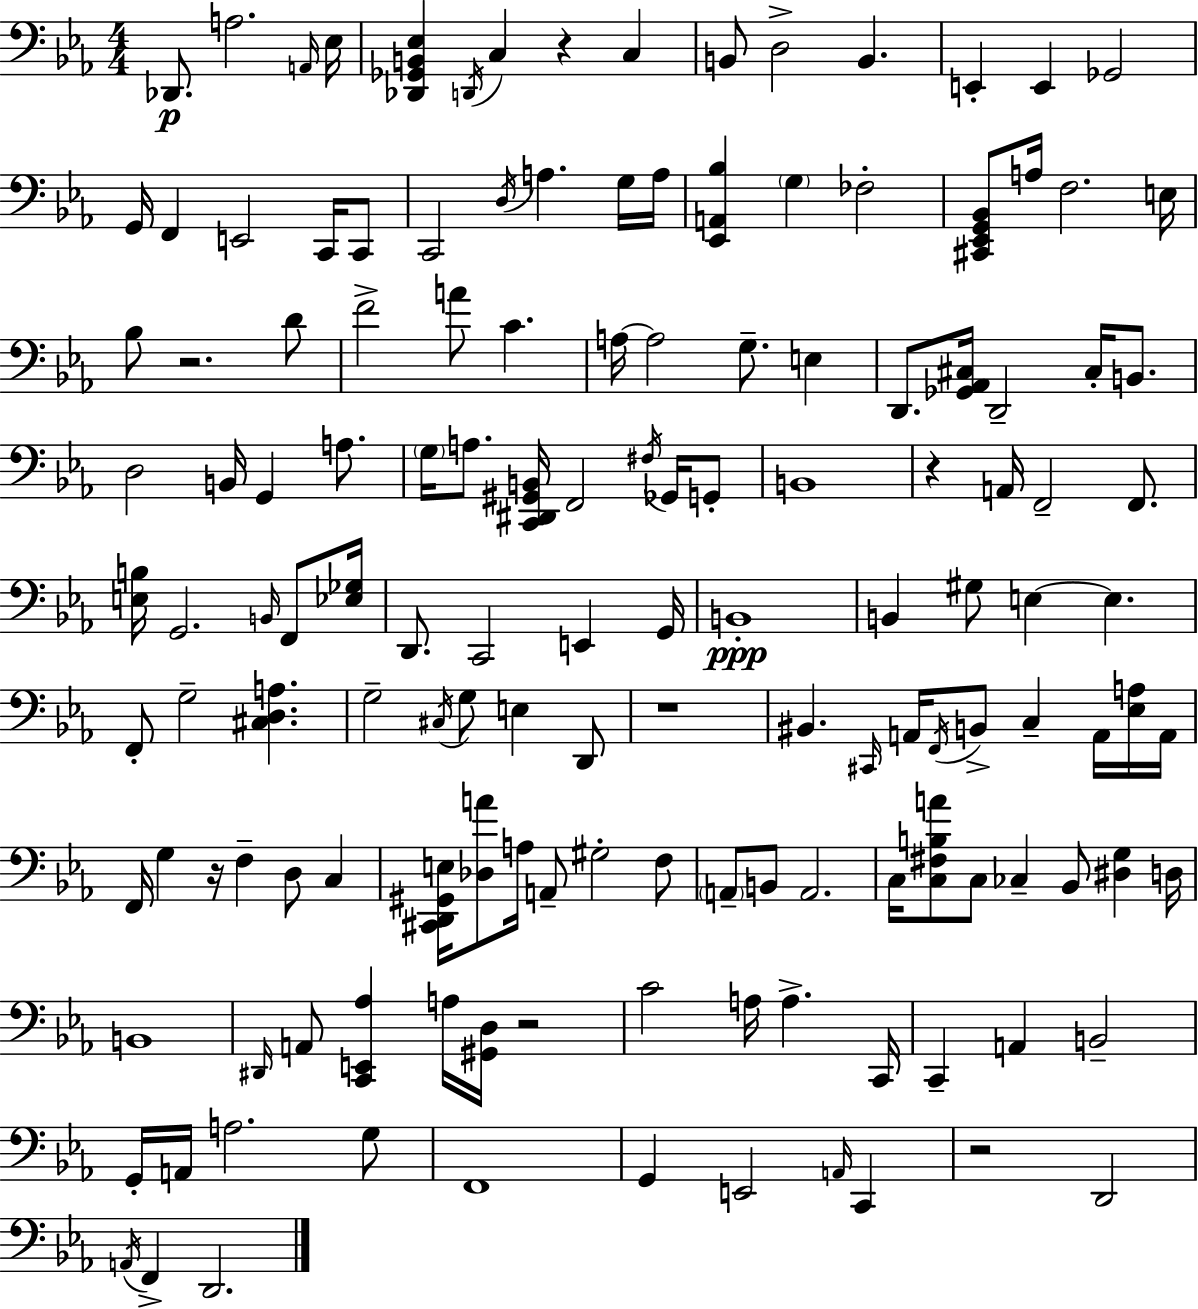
X:1
T:
M:4/4
L:1/8
K:Cm clef=bass
!p!_D,,3/2 =A,6 {=A,,/2} E,/2 | [_D,,_G,,=B,,E,]2 {/=D,,/2} C,2 z2 C,2 | =B,, !accent!D,4 =B,,3 | .=E,,2 =E,,2 _G,,4 |
G,,/2 F,,2 =E,,4 C,,/2 C,, | C,,4 {/D,/2} =A,3 G,/2 =A,/2 | [E,,=A,,B,]2 G,2 ._F,4 | [^C,,E,,G,,B,,] =A,/2 F,6 =E,/2 |
B, z6 D | !accent!F4 =A C3 | =A,/2- =A,4 !tenuto!G,3/2 =E,2 | D,,3/2 [_G,,A,,^C,]/2 !tenuto!D,,4 .^C,/2 =B,,3/2 |
D,4 =B,,/2 G,,2 =A,3/2 | G,/2 =A,3/2 [C,,^D,,^G,,=B,,]/2 F,,4 {/^F,/2} _G,,/2 .=G,, | =B,,8 | z2 =A,,/2 !tenuto!F,,4 F,,3/2 |
[=E,=B,]/2 G,,6 {=B,,/2} F,, [_E,_G,]/2 | D,,3/2 C,,4 =E,,2 G,,/2 | !ppp!.=B,,8 | =B,,2 ^G, =E,2- =E,3 |
.F,, !tenuto!G,4 [^C,D,=A,]3 | !tenuto!G,4 {/^C,/2} G, =E,2 D,, | z8 | ^B,,3 {^C,,/2} =A,,/2 {/F,,/2} !accent!=B,, !tenuto!=C,2 =A,,/2 [E,=A,]/2 =A,,/2 |
F,,/2 G,2 z/2 !tenuto!F,2 D, C,2 | [^C,,D,,^G,,=E,]/2 [_D,=A] =A,/2 !tenuto!=A,, .^G,4 F, | !tenuto!=A,, =B,, =A,,6 | C,/2 [C,^F,=B,=A] C, !tenuto!_C,2 _B,, [^D,G,]2 =D,/2 |
=B,,8 | {^D,,/2} =A,, [C,,=E,,_A,]2 =A,/2 [^G,,=D,]/2 z4 | C4 =A,/2 !accent!=A,3 C,,/2 | !tenuto!C,,2 =A,,2 !tenuto!=B,,4 |
.G,,/2 =A,,/2 =A,6 G, | F,,8 | G,,2 =E,,4 {=A,,/2} C,,2 | z4 D,,4 |
{/=A,,/2} !accent!F,,2 D,,6 |]